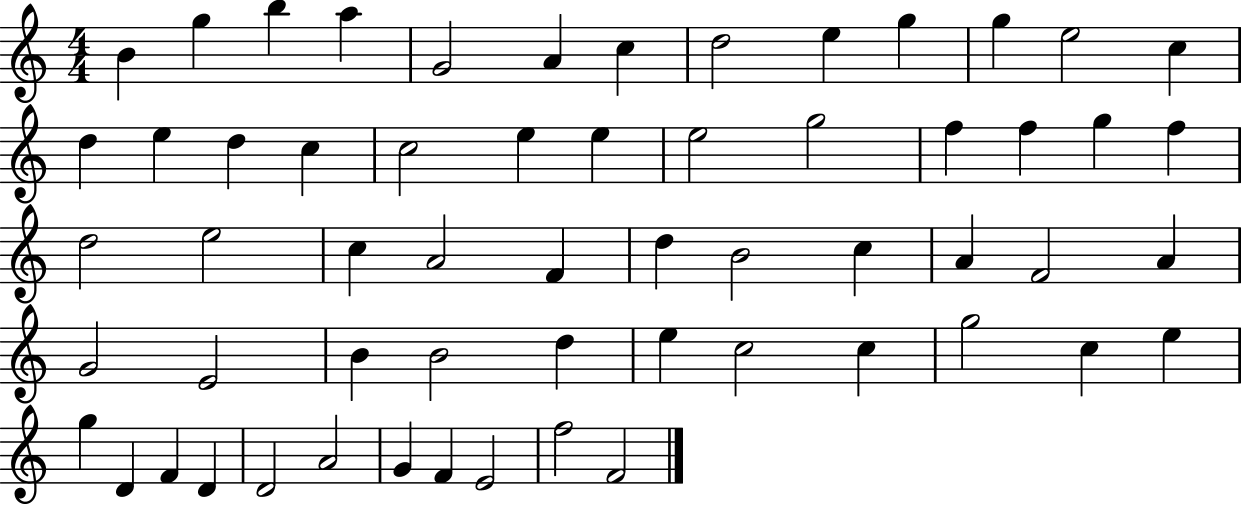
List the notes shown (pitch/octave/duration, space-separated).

B4/q G5/q B5/q A5/q G4/h A4/q C5/q D5/h E5/q G5/q G5/q E5/h C5/q D5/q E5/q D5/q C5/q C5/h E5/q E5/q E5/h G5/h F5/q F5/q G5/q F5/q D5/h E5/h C5/q A4/h F4/q D5/q B4/h C5/q A4/q F4/h A4/q G4/h E4/h B4/q B4/h D5/q E5/q C5/h C5/q G5/h C5/q E5/q G5/q D4/q F4/q D4/q D4/h A4/h G4/q F4/q E4/h F5/h F4/h